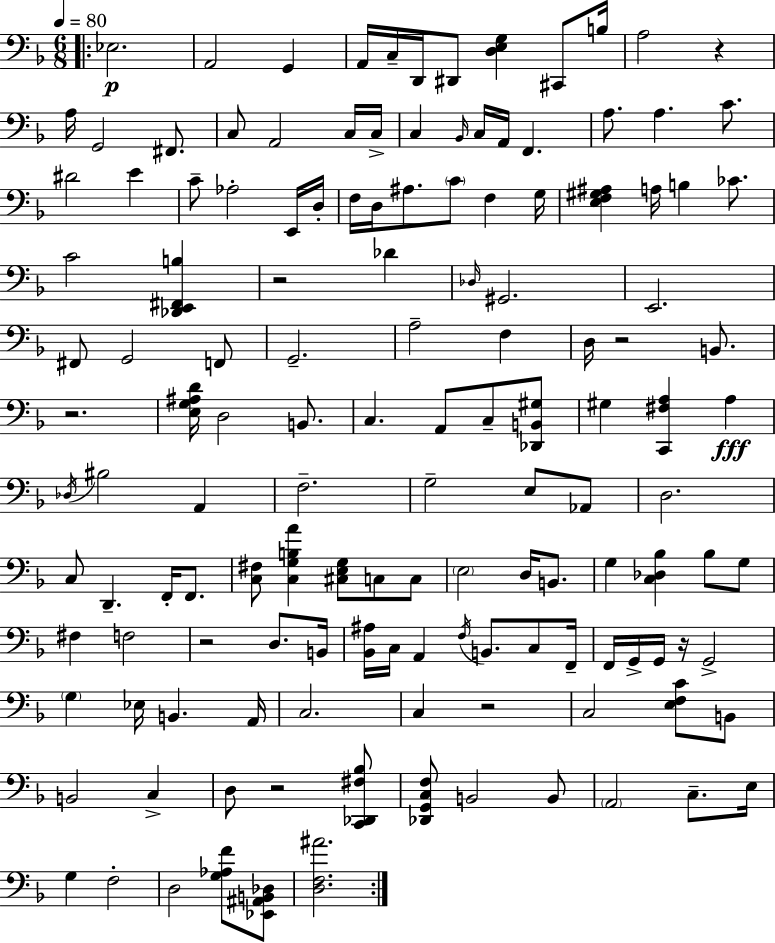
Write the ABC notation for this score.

X:1
T:
M:6/8
L:1/8
Q:1/4=80
K:F clef=bass
|: !p!_E,6 | A,,4 G,,2 | A,,/2 !tenuto!C,/2 D,,/2 ^D,, [=D,E,G,]2 ^C,, =B,/2 | A,4 z2 |
A,/2 G,,4 ^F,,3/2 | C, A,,4 C,/2 !accent!C,/2 | C,2 {B,,/2} C,/2 A,,/2 F,,3 | A,3/2 A,3 C3/2 |
^D4 E2 | !tenuto!C ._A,4 E,,/2 .D,/2 | F,/2 D,/2 ^A,3/2 C F,2 G,/2 | [E,F,^G,^A,]2 =A,/2 =B,2 _C3/2 |
C4 [_D,,E,,^F,,=B,]2 | z4 _D2 | {_D,/2} ^G,,6 | E,,6 |
^F,, G,,4 =F,, | !tenuto!G,,6 | !tenuto!A,4 F,2 | D,/2 z4 =B,,3/2 |
z6 | [E,G,^A,D]/2 D,4 =B,,3/2 | C,3 A,, !tenuto!C, [_D,,=B,,^G,] | ^G,2 [C,,^F,A,]2 !fff!A,2 |
{/_D,/2} ^B,4 A,,2 | !tenuto!F,6 | !tenuto!G,4 E, _A,, | D,6 |
C, !tenuto!D,,3 .F,,/2 F,,3/2 | [C,^F,] [C,G,=B,A]2 [^C,E,G,] =C, =C, | E,4 D,/2 =B,,3/2 | G,2 [C,_D,B,]2 B, G, |
^F,2 =F,4 | z4 D,3/2 =B,,/2 | [B,,^A,]/2 C,/2 =A,,2 {/F,/2} =B,,3/2 C, !tenuto!F,,/2 | F,,/2 !accent!G,,/2 G,,/2 z/2 !accent!G,,4 |
G,2 _E,/2 =B,,3 A,,/2 | C,6 | C,2 z4 | C,4 [E,F,C] =B,, |
=B,,4 !accent!C,2 | D, z4 [C,,_D,,^F,B,] | [_D,,G,,C,F,] =B,,4 =B,, | A,,4 !tenuto!C,3/2 E,/2 |
G,2 .F,4 | D,4 [G,_A,F] [_E,,^A,,=B,,_D,] | [D,F,^A]6 :|